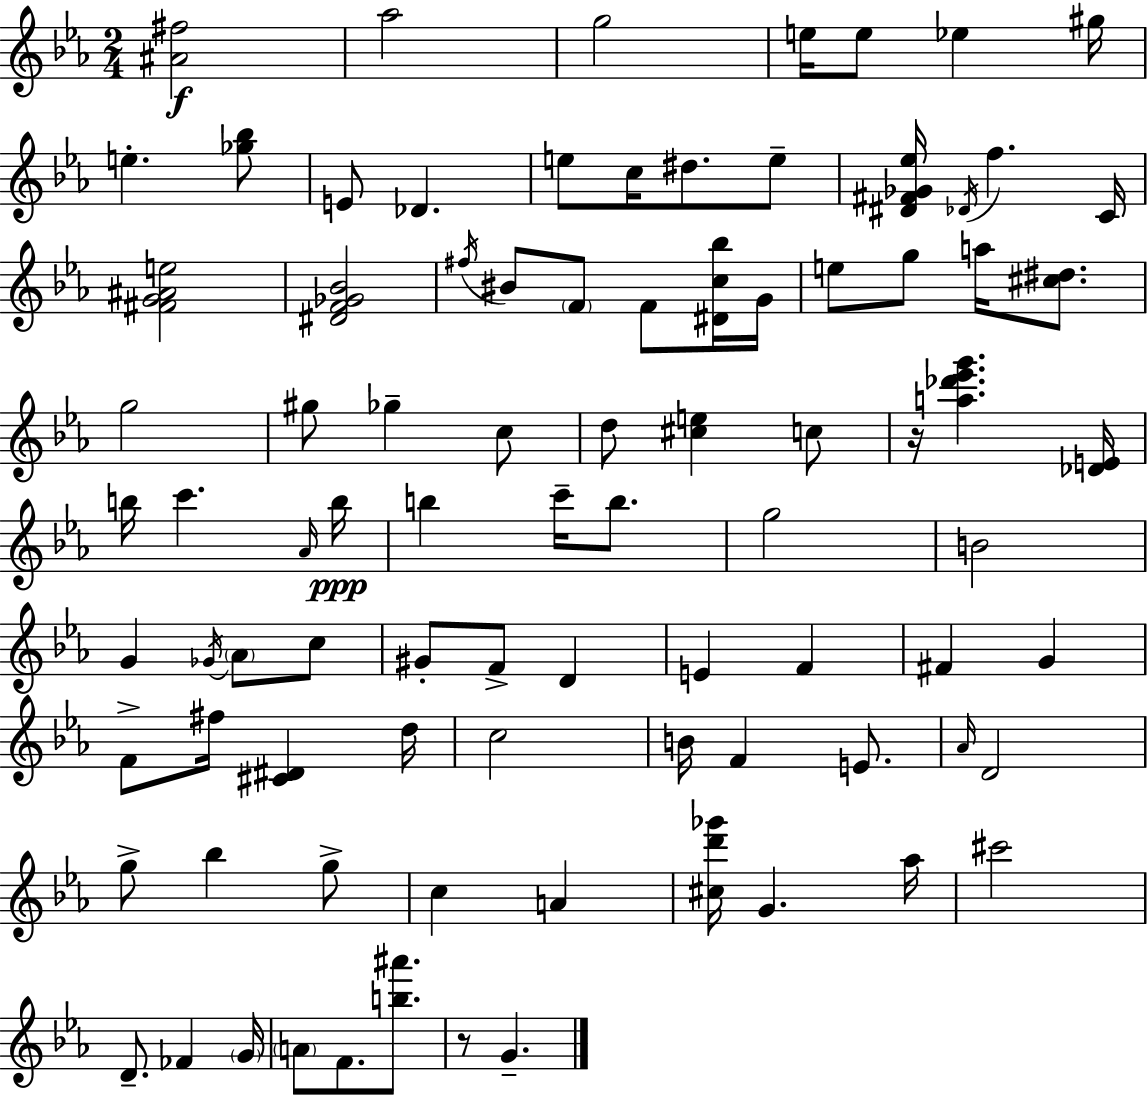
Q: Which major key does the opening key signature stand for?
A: Eb major